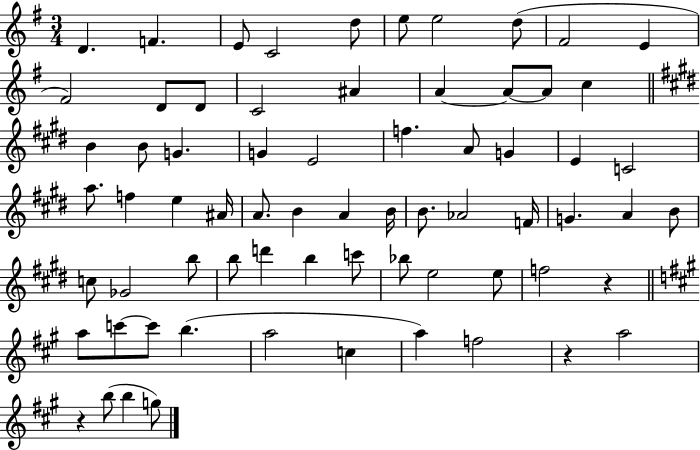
D4/q. F4/q. E4/e C4/h D5/e E5/e E5/h D5/e F#4/h E4/q F#4/h D4/e D4/e C4/h A#4/q A4/q A4/e A4/e C5/q B4/q B4/e G4/q. G4/q E4/h F5/q. A4/e G4/q E4/q C4/h A5/e. F5/q E5/q A#4/s A4/e. B4/q A4/q B4/s B4/e. Ab4/h F4/s G4/q. A4/q B4/e C5/e Gb4/h B5/e B5/e D6/q B5/q C6/e Bb5/e E5/h E5/e F5/h R/q A5/e C6/e C6/e B5/q. A5/h C5/q A5/q F5/h R/q A5/h R/q B5/e B5/q G5/e